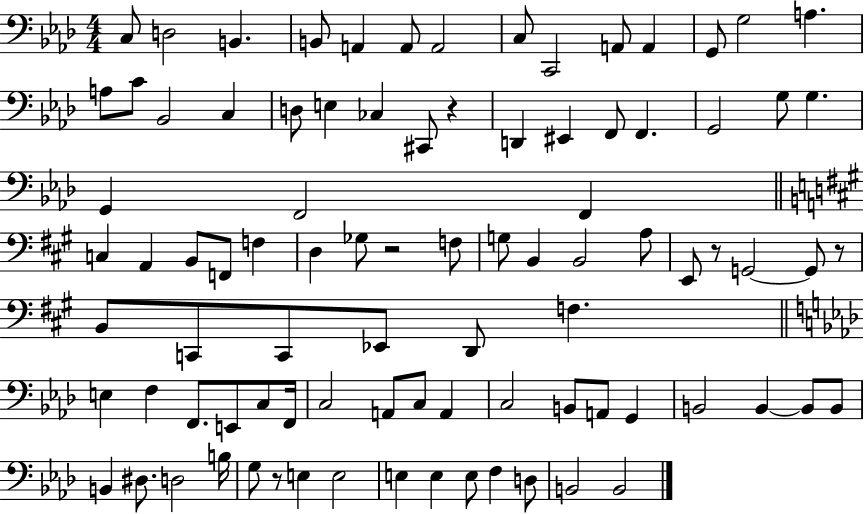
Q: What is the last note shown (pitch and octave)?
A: B2